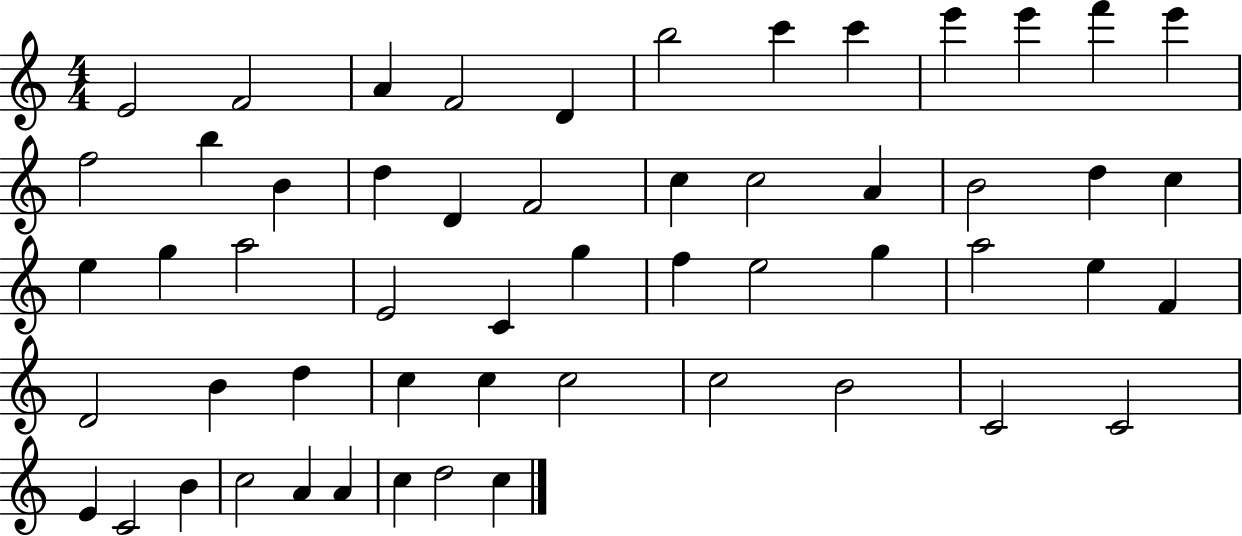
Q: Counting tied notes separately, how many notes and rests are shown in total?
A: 55